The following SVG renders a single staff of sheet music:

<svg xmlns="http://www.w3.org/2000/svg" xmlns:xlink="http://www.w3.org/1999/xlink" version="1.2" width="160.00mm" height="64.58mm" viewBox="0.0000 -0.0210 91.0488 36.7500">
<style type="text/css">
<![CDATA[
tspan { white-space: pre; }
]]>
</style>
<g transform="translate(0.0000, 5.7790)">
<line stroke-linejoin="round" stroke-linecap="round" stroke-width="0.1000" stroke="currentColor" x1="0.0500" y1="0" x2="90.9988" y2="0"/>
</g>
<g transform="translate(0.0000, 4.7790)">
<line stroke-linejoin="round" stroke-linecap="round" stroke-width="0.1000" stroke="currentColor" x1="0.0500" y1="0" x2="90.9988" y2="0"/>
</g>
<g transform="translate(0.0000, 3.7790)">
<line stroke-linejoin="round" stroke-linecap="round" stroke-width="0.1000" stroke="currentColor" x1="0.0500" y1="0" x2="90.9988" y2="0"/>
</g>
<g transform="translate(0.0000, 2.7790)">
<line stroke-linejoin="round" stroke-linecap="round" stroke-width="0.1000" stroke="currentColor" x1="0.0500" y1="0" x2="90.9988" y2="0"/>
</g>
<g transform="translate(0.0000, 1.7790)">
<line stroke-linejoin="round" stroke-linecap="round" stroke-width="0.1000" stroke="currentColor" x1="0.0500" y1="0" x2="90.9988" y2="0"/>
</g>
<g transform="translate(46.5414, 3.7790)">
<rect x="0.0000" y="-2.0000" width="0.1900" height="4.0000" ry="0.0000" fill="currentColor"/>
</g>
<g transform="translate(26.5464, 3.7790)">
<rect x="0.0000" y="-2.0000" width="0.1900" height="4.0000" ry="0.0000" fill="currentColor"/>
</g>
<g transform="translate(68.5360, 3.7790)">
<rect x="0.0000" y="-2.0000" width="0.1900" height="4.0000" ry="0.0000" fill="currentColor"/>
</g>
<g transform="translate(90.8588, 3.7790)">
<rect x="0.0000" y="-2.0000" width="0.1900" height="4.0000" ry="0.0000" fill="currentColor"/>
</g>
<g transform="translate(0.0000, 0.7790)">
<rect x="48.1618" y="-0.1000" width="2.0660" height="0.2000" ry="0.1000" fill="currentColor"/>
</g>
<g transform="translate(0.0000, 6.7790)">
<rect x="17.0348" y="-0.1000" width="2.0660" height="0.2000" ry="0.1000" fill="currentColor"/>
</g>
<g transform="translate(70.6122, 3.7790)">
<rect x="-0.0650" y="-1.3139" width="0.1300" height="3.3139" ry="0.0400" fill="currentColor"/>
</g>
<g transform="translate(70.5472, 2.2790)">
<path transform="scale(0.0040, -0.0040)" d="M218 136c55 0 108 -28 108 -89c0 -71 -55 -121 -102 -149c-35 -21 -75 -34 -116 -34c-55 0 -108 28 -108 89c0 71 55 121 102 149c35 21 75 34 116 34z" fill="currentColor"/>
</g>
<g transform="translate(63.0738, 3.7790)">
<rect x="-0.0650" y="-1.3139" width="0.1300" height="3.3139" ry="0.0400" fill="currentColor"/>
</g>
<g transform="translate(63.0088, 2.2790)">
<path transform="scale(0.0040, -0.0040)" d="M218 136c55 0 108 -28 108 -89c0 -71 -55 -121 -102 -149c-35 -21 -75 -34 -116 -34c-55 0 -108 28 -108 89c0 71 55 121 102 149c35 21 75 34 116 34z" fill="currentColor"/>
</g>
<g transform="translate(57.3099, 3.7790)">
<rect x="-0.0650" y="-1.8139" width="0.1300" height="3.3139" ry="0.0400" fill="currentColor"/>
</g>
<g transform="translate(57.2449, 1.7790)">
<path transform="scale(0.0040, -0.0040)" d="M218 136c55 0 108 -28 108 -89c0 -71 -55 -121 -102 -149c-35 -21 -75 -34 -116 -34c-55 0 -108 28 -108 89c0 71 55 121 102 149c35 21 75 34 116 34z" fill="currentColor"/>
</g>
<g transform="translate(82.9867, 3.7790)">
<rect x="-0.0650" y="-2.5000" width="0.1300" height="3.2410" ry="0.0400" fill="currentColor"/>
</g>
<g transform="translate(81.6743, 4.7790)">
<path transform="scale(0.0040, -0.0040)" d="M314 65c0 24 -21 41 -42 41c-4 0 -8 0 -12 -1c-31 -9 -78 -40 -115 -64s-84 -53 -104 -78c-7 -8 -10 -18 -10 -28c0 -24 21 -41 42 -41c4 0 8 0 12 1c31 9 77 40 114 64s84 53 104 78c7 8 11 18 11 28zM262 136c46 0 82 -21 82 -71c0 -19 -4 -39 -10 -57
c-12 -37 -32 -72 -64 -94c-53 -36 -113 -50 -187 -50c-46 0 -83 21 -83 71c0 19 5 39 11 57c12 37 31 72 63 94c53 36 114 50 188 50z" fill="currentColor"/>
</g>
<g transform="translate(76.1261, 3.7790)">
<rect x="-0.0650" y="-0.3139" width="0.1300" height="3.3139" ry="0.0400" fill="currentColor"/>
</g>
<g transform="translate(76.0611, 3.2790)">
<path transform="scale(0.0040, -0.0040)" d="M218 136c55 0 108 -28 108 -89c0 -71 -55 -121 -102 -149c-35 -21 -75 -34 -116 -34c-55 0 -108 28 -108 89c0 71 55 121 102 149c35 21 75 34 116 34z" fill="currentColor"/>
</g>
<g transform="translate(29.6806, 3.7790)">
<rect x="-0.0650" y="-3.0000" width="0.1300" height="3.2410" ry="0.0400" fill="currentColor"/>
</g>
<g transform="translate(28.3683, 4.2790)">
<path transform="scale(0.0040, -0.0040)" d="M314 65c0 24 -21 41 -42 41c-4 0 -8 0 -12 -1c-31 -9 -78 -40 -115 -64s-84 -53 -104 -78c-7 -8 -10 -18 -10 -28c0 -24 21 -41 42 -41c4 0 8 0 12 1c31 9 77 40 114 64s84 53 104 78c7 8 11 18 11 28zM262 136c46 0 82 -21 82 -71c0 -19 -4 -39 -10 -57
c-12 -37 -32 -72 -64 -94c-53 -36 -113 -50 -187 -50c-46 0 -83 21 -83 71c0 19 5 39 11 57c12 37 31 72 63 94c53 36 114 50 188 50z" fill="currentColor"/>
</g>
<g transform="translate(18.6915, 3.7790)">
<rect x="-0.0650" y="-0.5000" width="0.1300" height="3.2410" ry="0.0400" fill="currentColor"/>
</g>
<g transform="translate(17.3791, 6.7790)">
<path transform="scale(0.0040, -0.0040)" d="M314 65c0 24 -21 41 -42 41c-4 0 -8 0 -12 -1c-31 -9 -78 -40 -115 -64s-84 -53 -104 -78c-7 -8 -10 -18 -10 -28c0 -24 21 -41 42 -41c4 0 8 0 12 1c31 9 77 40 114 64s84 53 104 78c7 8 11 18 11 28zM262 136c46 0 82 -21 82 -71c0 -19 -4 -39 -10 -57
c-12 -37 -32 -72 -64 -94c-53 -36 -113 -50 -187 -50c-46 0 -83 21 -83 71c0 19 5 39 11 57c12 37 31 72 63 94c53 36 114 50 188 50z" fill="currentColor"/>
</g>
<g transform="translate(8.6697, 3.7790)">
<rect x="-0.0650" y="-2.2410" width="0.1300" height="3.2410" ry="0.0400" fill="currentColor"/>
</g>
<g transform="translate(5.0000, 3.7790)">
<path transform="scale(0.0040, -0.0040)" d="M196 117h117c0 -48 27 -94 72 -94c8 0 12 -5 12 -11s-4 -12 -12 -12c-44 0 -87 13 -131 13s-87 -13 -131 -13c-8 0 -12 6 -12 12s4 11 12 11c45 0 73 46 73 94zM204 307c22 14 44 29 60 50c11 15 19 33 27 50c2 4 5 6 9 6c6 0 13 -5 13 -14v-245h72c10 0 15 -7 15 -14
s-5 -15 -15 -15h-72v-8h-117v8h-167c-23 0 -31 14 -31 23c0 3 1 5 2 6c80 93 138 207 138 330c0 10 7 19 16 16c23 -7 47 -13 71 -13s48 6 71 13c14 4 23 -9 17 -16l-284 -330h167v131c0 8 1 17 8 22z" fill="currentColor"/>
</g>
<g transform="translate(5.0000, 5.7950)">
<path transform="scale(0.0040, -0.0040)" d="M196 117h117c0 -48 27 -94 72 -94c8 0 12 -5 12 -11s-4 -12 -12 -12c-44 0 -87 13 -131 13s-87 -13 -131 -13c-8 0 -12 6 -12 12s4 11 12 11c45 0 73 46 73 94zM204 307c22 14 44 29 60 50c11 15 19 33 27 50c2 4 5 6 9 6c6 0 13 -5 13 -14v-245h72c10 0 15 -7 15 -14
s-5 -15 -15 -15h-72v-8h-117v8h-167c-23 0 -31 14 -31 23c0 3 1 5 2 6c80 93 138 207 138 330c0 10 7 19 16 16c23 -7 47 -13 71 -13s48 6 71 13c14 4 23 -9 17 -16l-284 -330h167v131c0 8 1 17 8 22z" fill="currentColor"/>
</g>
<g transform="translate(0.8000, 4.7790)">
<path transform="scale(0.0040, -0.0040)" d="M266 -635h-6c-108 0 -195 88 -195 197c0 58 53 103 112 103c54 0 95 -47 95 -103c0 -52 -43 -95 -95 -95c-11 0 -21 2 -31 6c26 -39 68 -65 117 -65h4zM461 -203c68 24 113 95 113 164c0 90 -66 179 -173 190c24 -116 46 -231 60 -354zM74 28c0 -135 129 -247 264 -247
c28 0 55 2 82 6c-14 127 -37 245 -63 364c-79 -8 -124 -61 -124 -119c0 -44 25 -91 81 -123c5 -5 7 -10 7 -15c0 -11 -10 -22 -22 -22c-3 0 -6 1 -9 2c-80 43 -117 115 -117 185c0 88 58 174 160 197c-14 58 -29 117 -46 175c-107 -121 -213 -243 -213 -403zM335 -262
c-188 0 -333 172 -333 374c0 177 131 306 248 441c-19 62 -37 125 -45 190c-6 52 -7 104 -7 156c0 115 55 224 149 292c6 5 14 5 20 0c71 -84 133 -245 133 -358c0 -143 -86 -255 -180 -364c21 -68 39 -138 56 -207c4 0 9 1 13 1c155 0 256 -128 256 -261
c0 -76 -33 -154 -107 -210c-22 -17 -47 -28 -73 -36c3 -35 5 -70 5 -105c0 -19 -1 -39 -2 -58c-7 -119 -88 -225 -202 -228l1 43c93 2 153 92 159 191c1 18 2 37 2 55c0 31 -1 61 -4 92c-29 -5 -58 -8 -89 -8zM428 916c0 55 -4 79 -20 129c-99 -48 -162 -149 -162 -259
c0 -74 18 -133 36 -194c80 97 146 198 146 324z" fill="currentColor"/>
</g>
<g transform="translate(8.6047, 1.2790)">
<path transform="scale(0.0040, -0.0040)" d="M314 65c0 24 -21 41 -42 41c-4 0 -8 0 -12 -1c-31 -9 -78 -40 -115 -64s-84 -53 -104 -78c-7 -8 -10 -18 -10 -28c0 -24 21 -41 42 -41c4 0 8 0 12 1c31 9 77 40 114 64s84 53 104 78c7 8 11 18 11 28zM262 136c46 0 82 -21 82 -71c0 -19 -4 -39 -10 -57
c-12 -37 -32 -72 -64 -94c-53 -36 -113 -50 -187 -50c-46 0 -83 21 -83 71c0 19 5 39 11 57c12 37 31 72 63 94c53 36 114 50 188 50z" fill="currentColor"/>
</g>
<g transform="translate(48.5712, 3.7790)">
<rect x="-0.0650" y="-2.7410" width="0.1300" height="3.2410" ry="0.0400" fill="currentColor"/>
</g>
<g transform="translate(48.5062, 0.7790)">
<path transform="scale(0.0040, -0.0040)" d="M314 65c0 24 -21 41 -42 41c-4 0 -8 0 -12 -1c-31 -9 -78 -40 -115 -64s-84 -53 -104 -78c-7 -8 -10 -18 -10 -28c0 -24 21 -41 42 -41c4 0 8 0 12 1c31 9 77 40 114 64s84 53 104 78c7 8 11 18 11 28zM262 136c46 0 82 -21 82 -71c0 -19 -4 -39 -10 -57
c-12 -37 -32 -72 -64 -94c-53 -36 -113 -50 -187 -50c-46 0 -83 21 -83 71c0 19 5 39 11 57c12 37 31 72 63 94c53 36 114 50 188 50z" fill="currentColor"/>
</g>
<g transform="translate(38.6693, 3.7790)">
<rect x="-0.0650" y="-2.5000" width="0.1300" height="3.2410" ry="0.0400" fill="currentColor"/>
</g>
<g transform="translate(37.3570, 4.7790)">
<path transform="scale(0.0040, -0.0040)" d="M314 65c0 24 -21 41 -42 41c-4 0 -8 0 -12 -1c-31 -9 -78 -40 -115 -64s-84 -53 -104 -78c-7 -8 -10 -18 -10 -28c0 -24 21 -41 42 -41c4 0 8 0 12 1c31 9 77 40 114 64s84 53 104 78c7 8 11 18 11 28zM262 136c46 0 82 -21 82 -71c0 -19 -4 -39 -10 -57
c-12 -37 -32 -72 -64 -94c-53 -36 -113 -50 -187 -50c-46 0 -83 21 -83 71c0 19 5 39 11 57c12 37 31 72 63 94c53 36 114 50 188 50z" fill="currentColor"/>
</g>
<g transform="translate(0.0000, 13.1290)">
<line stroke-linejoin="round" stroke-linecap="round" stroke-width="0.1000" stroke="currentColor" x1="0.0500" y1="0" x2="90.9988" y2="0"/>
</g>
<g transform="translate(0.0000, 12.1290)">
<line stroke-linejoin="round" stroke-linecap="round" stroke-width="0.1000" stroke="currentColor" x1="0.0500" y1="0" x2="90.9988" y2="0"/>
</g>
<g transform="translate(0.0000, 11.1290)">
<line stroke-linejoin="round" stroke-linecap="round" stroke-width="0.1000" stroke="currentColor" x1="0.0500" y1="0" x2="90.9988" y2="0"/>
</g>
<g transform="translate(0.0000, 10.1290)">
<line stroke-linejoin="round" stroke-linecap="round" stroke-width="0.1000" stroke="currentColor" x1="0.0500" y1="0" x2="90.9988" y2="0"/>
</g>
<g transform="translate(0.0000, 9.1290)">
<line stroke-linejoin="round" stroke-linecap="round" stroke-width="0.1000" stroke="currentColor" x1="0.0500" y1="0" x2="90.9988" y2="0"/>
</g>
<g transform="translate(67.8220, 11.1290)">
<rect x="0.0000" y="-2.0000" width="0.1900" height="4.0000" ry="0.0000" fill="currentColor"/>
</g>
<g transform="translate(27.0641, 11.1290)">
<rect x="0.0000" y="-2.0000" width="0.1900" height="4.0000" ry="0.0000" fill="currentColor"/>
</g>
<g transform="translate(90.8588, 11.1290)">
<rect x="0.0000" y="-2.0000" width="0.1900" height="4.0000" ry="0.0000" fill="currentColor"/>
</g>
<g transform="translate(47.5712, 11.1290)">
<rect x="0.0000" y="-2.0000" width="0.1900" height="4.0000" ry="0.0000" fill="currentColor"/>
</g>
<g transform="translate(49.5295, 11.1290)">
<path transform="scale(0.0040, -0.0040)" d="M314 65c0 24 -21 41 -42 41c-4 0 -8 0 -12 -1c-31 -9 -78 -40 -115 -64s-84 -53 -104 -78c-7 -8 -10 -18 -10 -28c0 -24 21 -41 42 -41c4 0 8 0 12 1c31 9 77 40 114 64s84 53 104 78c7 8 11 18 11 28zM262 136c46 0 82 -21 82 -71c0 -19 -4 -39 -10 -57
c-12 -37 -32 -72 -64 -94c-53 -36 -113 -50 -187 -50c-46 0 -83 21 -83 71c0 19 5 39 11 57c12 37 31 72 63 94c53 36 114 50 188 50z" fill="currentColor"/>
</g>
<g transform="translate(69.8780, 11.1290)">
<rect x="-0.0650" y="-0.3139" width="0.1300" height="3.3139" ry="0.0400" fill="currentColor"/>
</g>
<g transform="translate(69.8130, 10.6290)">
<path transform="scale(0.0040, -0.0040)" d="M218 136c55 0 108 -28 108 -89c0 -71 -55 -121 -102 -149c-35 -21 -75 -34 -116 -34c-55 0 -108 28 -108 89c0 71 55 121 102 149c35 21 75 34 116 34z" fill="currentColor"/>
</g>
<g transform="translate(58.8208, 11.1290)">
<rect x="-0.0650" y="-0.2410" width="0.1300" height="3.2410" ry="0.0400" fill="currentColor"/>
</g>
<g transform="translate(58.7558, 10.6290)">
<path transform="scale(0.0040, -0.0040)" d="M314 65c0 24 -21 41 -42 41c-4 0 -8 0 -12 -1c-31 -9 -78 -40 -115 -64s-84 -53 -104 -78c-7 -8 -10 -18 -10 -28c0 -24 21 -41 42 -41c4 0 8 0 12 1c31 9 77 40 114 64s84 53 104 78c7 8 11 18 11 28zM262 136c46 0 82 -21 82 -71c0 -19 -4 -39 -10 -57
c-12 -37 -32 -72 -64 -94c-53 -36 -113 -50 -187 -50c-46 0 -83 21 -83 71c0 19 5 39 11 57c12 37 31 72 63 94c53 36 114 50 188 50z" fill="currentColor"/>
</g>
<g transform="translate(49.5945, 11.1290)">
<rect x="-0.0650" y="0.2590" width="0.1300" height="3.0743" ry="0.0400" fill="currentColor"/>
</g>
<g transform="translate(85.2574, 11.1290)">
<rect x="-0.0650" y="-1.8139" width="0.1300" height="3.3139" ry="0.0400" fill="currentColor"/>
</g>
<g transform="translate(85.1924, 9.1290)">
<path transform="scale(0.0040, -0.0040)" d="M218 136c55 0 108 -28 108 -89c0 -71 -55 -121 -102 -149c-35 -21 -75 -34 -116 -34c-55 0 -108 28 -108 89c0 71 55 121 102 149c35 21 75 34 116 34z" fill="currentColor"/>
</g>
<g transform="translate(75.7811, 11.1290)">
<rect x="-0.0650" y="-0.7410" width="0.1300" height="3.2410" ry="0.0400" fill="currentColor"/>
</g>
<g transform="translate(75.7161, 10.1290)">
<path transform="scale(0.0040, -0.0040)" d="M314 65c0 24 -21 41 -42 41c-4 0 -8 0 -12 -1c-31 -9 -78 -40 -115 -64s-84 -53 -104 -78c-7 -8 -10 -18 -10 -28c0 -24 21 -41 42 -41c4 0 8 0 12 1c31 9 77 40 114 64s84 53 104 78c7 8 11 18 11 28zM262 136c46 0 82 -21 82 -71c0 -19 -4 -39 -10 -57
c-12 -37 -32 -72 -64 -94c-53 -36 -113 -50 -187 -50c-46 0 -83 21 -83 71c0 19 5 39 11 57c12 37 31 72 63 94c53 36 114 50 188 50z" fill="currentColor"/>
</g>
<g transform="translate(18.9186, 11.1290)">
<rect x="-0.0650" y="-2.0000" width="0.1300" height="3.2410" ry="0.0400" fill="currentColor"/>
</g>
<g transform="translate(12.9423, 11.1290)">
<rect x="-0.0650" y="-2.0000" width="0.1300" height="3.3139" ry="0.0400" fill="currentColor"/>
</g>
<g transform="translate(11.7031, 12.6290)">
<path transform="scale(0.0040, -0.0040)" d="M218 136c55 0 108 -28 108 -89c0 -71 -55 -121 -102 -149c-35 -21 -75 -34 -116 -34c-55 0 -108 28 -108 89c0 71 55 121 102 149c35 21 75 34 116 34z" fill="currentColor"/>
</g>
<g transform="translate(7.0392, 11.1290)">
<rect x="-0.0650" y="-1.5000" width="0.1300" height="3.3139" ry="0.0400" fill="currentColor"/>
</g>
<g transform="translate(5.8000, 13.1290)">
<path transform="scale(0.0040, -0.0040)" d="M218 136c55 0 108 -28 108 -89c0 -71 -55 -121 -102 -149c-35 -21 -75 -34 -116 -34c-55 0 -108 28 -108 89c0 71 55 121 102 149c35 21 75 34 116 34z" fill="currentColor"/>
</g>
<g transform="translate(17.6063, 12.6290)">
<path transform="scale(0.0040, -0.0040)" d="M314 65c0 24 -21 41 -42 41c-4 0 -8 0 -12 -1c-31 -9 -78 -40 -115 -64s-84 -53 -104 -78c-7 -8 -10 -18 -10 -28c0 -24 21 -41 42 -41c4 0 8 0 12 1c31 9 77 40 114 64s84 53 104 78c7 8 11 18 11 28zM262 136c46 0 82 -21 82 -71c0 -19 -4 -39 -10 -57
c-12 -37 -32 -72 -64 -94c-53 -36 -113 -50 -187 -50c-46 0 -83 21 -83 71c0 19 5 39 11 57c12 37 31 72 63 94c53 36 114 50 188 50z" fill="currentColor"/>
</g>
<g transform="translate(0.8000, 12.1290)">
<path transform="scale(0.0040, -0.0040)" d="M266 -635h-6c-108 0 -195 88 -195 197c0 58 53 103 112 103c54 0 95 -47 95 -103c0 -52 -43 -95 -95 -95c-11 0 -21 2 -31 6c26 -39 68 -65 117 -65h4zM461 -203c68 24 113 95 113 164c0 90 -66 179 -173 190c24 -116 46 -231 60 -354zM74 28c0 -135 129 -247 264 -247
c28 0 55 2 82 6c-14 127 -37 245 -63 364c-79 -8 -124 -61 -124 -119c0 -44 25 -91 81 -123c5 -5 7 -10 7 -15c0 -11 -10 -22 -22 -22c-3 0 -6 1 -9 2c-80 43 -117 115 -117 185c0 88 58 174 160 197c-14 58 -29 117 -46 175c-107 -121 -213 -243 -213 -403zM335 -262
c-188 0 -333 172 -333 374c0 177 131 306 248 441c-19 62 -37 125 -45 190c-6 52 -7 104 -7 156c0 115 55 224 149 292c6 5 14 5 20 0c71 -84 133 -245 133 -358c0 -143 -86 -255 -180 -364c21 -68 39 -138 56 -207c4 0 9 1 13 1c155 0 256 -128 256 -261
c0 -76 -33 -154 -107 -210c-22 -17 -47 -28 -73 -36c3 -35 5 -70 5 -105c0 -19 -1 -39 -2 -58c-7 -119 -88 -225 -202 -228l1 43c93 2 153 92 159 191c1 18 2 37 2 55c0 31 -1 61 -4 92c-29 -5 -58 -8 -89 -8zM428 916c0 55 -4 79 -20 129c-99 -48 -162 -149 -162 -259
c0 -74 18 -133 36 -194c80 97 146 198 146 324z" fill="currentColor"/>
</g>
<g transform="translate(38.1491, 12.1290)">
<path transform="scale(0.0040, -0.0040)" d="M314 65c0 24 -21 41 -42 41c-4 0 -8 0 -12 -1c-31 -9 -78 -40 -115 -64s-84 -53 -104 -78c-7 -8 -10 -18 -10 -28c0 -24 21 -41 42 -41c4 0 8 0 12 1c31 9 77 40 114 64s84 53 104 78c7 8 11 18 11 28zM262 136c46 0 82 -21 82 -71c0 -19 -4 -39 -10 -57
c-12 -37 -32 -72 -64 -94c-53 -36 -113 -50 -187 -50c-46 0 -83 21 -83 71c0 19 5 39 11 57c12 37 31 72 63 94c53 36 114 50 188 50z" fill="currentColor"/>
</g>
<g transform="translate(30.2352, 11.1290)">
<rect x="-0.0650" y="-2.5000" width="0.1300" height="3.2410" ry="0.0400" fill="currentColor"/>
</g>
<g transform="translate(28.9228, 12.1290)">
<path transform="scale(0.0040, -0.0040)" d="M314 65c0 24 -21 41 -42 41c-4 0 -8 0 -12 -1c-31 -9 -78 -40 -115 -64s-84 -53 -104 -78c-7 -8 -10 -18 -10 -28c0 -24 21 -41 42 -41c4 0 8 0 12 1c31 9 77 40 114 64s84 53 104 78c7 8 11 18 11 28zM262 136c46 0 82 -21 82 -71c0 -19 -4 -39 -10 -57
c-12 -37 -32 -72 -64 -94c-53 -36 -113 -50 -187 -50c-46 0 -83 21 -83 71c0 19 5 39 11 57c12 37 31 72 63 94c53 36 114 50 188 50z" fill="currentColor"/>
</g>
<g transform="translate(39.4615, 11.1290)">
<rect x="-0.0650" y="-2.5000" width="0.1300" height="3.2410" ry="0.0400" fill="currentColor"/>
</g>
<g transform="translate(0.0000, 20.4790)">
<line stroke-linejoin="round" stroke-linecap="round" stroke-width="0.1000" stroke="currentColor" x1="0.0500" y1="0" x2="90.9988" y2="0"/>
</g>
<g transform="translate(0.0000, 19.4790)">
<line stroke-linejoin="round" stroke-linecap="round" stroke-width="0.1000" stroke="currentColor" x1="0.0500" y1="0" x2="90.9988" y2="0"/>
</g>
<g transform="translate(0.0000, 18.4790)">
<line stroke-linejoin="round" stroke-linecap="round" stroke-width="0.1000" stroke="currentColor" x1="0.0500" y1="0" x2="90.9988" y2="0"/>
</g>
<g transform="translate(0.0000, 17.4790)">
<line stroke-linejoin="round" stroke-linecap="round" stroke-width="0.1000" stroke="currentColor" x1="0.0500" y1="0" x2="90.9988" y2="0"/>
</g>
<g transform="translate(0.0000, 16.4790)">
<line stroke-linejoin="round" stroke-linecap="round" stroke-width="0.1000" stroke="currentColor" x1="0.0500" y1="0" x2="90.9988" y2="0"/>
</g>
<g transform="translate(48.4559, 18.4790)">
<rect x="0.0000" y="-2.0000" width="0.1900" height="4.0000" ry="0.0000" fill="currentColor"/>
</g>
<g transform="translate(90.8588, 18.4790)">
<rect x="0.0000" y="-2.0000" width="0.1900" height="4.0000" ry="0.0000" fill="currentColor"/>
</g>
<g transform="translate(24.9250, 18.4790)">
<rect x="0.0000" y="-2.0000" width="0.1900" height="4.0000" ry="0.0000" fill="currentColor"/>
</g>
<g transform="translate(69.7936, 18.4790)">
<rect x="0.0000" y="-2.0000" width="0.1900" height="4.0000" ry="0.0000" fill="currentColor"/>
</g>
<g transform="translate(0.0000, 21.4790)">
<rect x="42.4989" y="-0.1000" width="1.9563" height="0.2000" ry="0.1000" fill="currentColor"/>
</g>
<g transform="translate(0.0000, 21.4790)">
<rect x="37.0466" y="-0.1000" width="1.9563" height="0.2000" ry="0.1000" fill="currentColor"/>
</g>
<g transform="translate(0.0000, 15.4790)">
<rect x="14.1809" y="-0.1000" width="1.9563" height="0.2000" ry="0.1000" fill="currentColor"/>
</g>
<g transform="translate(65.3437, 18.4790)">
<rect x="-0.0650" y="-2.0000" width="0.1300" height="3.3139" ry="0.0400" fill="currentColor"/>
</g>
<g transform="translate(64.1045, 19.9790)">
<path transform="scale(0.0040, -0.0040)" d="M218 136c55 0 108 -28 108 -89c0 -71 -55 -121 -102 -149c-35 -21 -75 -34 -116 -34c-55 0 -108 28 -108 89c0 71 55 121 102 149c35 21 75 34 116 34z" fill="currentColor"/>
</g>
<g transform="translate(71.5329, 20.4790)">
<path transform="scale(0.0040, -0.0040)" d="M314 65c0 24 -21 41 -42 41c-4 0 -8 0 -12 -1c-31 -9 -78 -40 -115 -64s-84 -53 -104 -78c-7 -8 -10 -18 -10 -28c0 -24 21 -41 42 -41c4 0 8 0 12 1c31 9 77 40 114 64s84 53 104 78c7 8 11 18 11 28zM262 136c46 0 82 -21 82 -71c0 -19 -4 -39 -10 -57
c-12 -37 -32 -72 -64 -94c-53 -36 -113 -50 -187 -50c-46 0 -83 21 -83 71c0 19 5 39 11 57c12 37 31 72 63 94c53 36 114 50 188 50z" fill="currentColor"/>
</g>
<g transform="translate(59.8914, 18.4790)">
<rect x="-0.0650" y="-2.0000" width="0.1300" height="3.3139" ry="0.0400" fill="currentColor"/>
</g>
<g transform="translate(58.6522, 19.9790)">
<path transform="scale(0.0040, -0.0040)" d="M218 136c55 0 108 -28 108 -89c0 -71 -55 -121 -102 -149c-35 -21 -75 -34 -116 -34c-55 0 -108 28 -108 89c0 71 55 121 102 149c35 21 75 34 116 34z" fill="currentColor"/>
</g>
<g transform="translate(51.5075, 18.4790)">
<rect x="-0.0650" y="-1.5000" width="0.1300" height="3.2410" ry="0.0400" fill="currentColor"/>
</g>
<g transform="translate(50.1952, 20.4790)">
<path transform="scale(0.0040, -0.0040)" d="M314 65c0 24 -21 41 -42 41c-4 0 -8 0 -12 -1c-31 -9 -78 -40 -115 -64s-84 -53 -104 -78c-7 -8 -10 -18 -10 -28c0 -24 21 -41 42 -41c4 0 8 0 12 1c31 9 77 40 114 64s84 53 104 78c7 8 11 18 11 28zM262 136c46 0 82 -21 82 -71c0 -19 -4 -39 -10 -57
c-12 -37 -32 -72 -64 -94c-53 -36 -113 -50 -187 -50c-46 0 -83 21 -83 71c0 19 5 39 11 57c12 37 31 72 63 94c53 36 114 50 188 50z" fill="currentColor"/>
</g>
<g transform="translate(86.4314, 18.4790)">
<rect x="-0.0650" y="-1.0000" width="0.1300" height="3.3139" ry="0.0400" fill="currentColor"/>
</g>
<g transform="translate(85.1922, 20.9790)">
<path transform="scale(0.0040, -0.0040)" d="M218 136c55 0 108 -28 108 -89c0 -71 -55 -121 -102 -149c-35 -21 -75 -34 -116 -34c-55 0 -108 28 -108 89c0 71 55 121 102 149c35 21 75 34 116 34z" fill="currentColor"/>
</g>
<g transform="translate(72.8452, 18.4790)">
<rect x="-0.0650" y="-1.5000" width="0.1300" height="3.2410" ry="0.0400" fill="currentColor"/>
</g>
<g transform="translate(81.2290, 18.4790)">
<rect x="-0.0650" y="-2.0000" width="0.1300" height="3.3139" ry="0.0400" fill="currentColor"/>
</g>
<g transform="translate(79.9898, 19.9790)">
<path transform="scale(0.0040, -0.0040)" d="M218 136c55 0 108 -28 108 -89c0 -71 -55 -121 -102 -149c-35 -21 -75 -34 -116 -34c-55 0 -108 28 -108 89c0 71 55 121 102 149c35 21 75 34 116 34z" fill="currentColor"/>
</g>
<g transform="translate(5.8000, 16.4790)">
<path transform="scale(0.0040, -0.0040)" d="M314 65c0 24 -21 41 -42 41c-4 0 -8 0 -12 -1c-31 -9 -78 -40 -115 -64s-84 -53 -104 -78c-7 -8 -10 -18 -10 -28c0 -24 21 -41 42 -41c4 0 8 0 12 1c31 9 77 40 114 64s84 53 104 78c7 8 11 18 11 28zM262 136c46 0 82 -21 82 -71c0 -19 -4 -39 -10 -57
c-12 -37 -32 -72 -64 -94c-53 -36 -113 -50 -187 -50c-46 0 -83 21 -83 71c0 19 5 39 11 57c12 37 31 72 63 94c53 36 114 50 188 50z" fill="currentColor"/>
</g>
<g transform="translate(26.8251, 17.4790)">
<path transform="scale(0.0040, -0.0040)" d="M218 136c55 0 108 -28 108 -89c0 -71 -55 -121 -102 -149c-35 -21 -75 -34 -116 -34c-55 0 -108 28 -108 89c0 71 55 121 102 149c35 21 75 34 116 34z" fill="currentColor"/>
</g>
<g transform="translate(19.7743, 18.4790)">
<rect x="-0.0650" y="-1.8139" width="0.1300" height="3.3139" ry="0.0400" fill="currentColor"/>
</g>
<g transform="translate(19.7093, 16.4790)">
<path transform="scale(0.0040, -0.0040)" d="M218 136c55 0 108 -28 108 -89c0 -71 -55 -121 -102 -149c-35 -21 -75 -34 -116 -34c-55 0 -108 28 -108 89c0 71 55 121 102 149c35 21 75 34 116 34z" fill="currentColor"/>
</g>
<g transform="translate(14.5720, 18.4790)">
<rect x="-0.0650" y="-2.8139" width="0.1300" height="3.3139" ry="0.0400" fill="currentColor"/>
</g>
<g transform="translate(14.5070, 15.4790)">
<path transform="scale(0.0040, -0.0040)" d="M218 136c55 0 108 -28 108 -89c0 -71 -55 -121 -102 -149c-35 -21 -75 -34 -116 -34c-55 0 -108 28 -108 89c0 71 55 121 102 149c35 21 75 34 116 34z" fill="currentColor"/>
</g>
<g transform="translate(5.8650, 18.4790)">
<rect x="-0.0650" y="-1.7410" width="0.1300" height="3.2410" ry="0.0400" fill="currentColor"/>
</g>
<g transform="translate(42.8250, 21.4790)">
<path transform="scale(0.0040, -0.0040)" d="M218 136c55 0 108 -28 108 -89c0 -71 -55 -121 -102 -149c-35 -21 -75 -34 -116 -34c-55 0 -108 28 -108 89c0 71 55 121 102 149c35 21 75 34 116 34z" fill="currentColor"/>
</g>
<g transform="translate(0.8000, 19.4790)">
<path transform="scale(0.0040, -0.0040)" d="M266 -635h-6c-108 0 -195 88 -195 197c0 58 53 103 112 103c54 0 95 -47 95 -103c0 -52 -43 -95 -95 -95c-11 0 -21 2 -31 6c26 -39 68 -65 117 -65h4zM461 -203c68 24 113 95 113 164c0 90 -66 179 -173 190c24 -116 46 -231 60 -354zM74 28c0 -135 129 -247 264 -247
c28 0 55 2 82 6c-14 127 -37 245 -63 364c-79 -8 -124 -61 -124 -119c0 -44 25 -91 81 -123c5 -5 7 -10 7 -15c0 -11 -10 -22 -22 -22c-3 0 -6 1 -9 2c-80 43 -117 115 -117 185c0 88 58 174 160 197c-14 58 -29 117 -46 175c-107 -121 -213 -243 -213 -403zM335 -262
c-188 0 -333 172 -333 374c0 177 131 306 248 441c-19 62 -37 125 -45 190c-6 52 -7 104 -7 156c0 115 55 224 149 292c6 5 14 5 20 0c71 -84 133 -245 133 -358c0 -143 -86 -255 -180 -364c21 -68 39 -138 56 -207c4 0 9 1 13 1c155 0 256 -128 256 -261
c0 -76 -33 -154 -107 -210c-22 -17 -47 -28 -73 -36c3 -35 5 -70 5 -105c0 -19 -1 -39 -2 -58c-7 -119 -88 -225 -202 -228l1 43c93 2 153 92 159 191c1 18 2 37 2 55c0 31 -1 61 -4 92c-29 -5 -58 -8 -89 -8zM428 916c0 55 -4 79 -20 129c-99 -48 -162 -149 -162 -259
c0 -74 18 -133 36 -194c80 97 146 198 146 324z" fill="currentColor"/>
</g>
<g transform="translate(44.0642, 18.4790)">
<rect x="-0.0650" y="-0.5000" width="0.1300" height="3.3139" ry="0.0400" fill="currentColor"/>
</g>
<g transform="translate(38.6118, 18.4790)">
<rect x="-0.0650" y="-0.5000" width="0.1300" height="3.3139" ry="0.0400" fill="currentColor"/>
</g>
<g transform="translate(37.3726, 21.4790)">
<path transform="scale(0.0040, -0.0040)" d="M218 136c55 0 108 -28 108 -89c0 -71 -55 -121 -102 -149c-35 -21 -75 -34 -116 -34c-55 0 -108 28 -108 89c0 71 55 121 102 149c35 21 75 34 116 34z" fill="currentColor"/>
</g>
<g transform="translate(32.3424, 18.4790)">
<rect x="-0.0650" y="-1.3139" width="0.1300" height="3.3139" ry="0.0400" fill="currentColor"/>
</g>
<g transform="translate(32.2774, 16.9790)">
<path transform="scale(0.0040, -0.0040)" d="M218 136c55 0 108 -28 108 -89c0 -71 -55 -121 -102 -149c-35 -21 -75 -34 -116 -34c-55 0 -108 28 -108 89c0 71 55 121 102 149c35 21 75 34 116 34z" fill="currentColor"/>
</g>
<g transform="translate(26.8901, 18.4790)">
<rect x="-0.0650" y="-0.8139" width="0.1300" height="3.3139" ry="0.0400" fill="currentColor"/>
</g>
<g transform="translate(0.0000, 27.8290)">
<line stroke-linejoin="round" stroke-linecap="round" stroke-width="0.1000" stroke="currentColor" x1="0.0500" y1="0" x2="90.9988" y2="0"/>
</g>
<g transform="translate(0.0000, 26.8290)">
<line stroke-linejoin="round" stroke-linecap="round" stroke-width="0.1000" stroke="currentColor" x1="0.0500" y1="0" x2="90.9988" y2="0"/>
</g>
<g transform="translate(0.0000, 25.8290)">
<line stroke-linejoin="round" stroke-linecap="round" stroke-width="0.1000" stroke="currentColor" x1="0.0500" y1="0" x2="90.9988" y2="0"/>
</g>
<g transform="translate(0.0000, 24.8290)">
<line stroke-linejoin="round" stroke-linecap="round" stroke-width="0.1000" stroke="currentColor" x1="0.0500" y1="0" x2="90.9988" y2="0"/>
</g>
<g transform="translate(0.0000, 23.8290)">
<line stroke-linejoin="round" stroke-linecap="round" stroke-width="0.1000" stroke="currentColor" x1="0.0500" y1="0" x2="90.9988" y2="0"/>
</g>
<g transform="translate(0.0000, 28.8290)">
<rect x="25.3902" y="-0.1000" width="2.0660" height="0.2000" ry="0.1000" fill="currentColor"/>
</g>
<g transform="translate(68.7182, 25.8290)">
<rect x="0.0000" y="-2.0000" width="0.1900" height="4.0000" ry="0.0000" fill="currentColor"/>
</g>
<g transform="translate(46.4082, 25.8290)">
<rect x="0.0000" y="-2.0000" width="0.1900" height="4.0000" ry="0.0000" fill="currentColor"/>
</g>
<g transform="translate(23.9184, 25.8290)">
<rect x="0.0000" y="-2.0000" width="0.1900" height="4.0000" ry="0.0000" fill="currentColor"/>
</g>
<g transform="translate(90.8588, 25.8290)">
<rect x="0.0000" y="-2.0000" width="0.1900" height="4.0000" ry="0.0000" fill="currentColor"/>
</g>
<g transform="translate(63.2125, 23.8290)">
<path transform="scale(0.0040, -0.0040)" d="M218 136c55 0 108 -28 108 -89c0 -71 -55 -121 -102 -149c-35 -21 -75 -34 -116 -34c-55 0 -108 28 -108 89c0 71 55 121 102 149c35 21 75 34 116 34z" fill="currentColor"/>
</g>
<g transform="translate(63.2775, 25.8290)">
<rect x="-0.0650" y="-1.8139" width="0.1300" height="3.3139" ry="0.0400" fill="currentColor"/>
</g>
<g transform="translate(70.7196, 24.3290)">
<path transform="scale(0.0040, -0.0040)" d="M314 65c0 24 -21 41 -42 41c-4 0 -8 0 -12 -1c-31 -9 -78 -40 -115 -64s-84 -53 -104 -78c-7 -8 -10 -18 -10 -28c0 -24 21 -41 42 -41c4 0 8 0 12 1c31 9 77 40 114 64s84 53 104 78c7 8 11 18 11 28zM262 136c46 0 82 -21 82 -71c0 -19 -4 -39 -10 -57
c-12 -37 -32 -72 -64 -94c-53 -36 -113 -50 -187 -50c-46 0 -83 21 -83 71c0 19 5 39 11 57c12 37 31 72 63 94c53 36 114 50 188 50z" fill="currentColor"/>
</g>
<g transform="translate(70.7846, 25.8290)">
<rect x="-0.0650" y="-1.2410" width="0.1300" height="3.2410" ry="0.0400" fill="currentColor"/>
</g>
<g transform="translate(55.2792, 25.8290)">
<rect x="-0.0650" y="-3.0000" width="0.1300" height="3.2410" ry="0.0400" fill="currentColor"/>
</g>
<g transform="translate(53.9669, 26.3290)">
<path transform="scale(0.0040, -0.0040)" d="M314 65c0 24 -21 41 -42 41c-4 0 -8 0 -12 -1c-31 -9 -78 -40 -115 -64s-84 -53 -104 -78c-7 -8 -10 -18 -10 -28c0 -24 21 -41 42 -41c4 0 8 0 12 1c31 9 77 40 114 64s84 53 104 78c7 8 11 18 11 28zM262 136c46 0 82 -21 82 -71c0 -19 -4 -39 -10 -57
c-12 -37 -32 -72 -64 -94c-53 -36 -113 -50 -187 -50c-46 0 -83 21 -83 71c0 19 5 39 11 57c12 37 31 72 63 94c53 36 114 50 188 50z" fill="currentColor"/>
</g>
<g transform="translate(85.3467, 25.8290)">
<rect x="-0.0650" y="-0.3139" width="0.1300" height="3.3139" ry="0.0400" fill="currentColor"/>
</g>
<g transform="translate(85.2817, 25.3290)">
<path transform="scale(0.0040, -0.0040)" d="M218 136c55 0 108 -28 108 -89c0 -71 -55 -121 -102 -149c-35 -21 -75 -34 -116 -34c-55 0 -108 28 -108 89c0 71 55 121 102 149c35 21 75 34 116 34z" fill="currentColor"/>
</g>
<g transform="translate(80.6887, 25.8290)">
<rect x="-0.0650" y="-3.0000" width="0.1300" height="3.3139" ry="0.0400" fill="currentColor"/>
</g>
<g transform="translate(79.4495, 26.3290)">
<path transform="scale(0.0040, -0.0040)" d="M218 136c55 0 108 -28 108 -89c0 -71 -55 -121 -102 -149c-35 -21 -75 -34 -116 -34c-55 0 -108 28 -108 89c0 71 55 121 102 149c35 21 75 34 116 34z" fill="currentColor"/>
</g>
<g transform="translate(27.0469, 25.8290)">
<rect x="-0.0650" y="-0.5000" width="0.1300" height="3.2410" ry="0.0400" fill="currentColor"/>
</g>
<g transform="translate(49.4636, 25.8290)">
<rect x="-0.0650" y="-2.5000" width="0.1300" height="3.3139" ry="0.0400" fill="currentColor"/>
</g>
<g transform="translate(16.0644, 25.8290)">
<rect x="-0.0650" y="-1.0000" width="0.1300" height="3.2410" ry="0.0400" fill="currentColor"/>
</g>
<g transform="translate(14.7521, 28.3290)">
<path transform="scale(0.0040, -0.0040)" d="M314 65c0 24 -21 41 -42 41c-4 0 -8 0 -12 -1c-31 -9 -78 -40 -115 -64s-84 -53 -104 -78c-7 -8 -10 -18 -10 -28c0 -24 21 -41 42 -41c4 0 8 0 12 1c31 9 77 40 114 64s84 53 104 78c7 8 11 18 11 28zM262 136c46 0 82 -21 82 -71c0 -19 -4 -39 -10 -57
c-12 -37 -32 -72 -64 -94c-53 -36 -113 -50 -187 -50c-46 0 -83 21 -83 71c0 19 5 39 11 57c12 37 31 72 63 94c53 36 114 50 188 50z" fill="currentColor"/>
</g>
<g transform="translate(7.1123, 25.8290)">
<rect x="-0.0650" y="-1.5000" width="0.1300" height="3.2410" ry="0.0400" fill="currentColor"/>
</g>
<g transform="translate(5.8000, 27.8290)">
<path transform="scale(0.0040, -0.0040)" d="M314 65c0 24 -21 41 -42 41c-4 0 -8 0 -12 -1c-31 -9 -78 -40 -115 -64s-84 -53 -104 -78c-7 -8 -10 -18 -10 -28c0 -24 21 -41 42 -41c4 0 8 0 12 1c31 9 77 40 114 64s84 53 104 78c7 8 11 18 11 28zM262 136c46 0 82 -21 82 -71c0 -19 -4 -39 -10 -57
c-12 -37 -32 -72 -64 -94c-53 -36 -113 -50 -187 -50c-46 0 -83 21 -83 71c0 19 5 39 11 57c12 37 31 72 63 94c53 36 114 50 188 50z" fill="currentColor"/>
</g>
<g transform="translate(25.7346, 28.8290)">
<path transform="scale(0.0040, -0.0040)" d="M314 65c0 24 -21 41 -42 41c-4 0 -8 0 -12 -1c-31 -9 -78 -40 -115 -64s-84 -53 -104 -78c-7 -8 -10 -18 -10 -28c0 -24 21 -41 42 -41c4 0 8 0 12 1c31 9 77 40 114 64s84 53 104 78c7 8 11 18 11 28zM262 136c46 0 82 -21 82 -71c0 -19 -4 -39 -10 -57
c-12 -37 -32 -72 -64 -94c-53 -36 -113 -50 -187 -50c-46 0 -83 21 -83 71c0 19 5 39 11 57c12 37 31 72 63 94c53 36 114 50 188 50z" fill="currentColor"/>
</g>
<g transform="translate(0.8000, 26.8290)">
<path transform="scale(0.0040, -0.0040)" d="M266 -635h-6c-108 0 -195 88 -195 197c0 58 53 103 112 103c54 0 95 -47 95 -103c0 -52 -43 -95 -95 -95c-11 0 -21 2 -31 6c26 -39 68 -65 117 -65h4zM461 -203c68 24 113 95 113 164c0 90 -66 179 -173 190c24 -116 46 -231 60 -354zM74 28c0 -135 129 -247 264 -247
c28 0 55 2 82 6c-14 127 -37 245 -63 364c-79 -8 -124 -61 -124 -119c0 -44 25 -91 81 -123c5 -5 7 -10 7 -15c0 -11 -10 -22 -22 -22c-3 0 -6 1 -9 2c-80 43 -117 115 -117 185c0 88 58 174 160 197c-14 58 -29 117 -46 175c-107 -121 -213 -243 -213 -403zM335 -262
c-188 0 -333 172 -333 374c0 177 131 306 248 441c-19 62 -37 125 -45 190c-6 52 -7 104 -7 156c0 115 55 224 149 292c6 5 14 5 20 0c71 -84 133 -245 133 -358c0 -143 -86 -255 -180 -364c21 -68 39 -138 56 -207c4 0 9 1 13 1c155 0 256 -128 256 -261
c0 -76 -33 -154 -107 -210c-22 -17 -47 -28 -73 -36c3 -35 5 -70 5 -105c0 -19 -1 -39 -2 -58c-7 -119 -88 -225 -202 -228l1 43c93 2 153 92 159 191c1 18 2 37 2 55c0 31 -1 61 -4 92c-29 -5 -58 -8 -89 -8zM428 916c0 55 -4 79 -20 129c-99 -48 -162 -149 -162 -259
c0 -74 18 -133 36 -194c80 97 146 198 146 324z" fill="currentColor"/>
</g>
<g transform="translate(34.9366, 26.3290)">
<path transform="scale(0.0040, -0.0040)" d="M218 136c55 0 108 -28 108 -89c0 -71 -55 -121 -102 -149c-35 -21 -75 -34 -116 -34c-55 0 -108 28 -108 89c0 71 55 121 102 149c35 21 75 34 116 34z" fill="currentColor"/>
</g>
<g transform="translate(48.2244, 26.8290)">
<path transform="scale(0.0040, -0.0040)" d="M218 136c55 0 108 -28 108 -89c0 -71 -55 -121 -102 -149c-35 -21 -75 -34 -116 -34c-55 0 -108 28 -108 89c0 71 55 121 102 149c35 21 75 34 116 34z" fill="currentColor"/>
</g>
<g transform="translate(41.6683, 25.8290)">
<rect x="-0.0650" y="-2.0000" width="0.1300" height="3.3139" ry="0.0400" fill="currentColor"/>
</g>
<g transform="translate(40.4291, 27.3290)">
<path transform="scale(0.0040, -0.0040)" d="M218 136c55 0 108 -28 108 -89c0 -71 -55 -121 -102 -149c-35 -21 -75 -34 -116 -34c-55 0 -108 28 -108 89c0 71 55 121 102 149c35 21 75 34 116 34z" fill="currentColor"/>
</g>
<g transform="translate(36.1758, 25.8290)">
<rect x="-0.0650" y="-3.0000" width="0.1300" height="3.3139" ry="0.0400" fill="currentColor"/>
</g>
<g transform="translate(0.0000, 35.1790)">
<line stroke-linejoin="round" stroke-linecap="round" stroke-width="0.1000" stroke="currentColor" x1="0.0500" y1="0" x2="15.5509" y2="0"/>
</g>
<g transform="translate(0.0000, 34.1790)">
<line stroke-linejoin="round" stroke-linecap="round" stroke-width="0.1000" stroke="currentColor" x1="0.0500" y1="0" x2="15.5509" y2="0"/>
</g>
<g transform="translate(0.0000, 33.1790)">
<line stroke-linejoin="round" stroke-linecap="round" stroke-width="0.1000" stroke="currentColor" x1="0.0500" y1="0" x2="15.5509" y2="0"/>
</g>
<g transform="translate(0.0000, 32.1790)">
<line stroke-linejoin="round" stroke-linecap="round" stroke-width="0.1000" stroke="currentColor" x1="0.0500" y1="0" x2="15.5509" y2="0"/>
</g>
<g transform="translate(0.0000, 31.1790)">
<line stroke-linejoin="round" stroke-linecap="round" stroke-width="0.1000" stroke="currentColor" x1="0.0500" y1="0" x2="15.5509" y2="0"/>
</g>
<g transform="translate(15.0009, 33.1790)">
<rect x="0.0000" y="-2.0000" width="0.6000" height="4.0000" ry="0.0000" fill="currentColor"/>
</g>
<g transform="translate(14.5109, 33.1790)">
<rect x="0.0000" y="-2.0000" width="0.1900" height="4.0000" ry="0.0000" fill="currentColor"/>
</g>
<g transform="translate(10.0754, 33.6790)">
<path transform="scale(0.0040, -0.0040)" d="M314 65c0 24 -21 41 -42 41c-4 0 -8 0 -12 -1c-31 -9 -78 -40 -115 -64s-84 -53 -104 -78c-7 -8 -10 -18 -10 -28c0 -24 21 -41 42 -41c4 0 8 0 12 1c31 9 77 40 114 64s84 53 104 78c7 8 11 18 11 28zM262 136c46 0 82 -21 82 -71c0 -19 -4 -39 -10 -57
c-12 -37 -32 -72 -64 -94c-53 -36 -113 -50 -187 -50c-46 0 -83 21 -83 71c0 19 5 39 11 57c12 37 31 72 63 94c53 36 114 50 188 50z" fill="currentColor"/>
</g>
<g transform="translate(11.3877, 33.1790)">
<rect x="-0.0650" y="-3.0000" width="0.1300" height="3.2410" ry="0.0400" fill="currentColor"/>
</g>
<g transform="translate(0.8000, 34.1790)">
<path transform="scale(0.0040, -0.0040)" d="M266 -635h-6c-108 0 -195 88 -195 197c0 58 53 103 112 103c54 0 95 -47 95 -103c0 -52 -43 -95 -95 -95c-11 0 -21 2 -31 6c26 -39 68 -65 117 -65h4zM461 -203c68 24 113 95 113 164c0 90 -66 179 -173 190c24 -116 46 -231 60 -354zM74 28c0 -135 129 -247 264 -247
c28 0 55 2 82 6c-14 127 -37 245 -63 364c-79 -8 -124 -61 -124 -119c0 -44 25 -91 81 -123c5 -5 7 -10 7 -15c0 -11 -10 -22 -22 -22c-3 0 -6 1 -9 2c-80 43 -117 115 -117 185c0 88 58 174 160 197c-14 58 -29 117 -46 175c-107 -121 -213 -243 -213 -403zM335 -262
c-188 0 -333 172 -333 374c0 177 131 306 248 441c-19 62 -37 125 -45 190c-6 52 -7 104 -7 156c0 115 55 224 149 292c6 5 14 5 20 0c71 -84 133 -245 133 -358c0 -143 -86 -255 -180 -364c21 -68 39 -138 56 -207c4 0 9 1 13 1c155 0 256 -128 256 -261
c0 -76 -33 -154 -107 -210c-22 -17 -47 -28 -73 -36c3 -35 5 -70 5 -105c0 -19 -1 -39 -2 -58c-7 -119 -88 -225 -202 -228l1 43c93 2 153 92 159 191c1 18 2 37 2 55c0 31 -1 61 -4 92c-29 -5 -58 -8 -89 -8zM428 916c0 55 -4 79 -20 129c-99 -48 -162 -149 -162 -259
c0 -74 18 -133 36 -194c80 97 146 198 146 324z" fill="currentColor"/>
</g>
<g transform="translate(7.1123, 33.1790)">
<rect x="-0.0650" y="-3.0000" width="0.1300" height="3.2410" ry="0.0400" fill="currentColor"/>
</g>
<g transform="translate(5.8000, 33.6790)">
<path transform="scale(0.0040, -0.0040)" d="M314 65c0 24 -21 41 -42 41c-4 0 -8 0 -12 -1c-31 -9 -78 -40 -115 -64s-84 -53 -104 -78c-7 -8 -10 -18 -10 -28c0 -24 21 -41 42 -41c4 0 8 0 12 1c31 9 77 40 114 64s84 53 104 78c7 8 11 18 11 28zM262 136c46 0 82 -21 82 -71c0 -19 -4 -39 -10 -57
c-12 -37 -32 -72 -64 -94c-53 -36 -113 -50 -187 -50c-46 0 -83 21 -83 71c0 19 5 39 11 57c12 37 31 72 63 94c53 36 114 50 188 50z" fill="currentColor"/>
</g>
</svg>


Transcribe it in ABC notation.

X:1
T:
M:4/4
L:1/8
K:C
g4 C4 | A4 G4 | a4 f2 e2 | e2 c2 G4 |
E2 F2 F4 | G4 G4 | B4 c4 | c2 d4 f2 |
f4 a2 f2 | d2 e2 C2 C2 | E4 F2 F2 | E4 F2 D2 |
E4 D4 | C4 A2 F2 | G2 A4 f2 | e4 A2 c2 |
A4 A4 |]